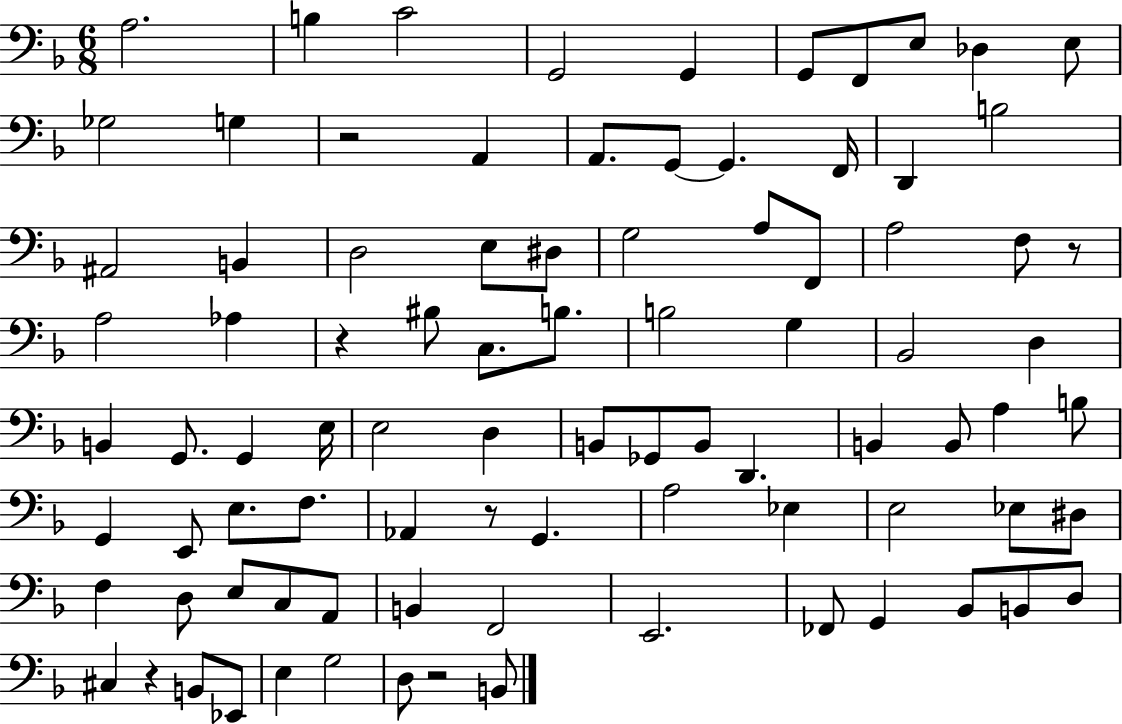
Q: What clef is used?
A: bass